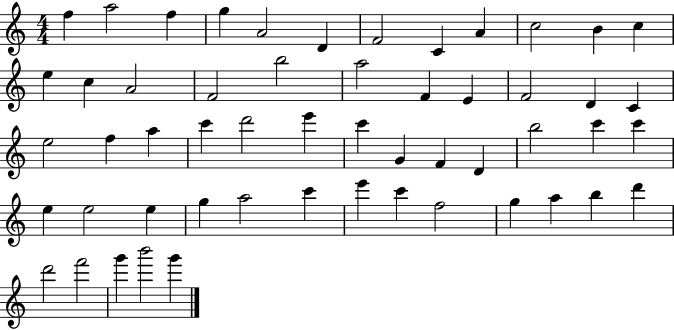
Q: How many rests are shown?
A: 0